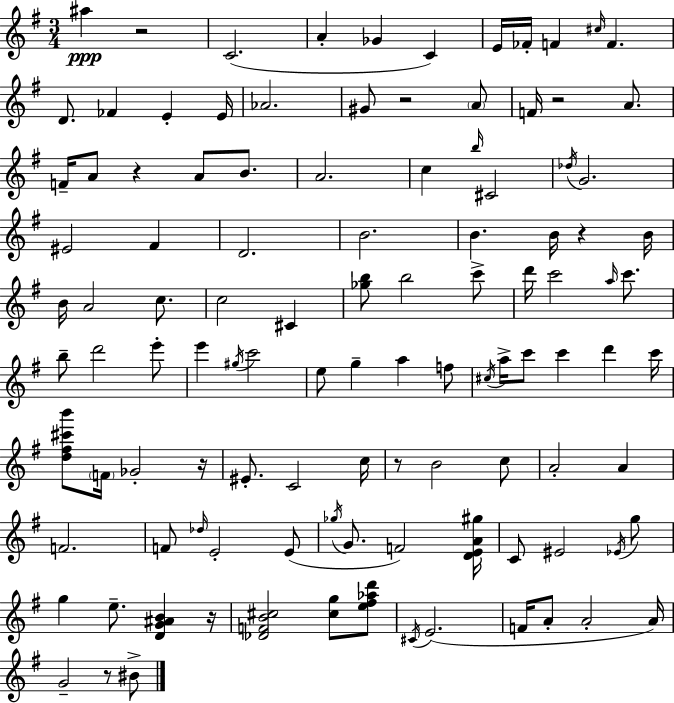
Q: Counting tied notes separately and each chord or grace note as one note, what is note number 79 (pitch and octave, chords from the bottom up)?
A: E4